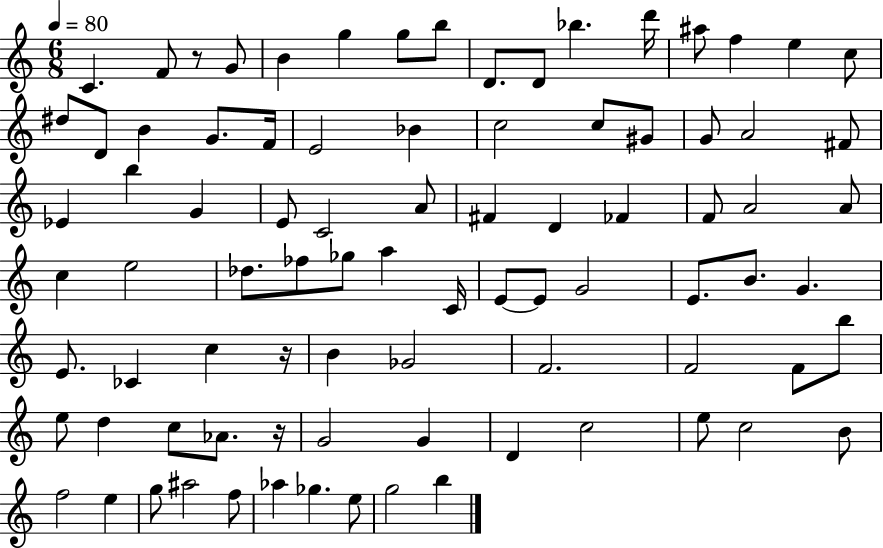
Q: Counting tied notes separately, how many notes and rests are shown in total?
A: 86